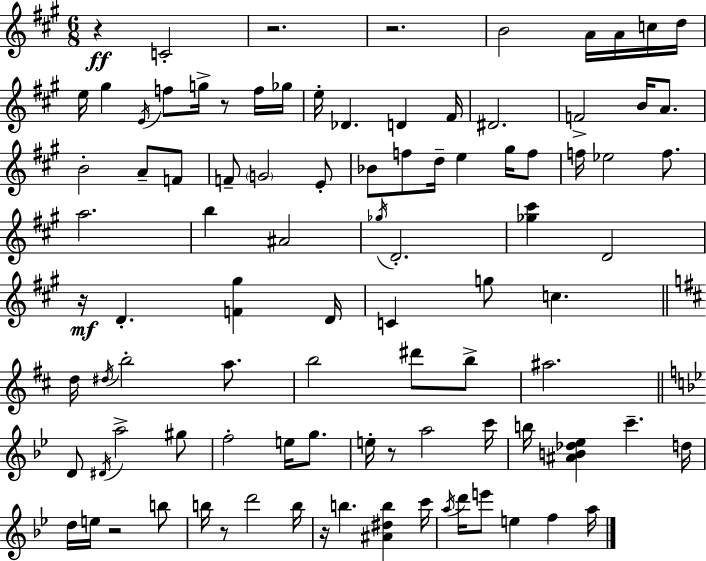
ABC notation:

X:1
T:
M:6/8
L:1/8
K:A
!ff!z2 .=C4 | z6 | z6 | B4 A/2 A/2 =c/2 d/2 |
e/2 g2 {/E/2} =f !accent!=g/2 z =f/2 _g/2 | .e/2 _D3 =D2 F/2 | ^D6 | !accent!=F4 B/2 A3/2 |
.B4 !tenuto!A =F | !tenuto!=F =G4 .E | _B =f !tenuto!d/2 e2 g/2 =f | =f/2 _e4 =f3/2 |
a6 | b2 ^A4 | {/_g/2} .D6 | [_gc']2 D4 |
!mf!z/2 .D3 [=Fg]2 D/2 | =C2 =g =c3 ||
K:Bm
d/2 {/^d/2} .b4 a3/2 | b4 ^d' !accent!b | ^a6 ||
K:Bb
D {/^D/2} !accent!a4 ^g | .f4 =e/2 g3/2 | .=e/2 z a4 c'/2 | =b/2 [^A=B_de]2 !tenuto!c'3 =d/2 |
d/2 =e/2 z4 =b | =b/2 z d'4 =b/2 | z/2 =b3 [^A^d=b]2 c'/2 | {/a/2} d'/2 =e' =e2 f2 a/2 |]